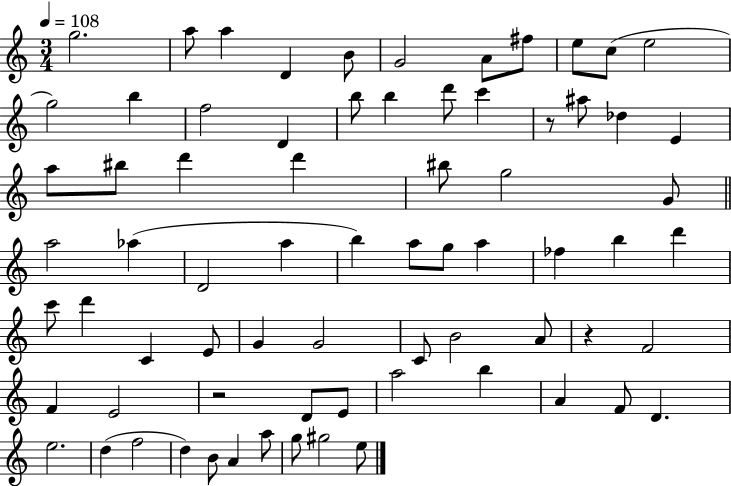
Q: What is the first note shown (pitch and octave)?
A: G5